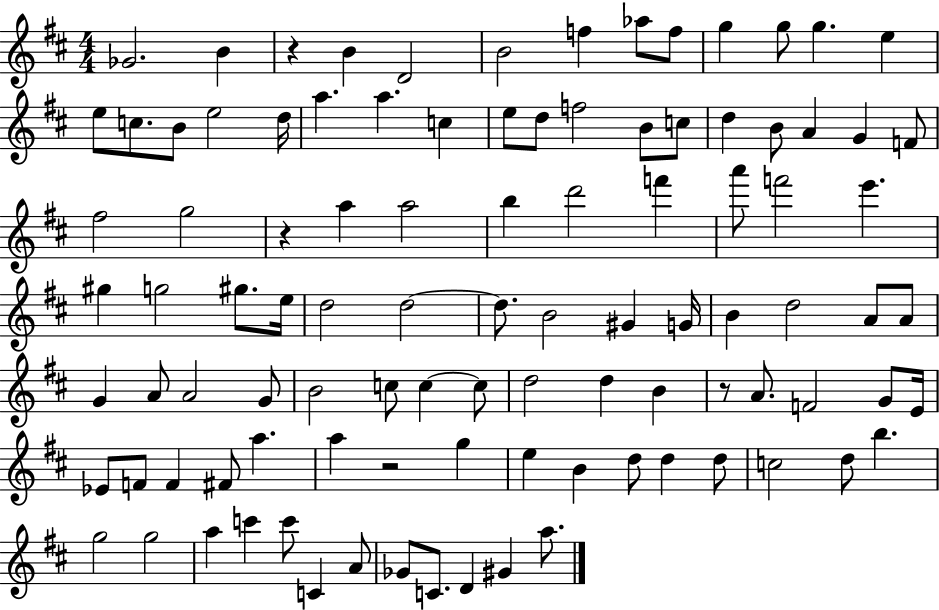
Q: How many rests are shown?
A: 4